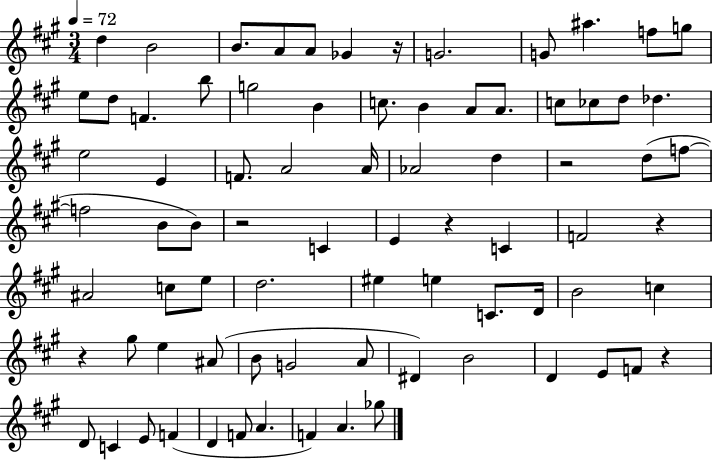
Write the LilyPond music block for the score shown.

{
  \clef treble
  \numericTimeSignature
  \time 3/4
  \key a \major
  \tempo 4 = 72
  d''4 b'2 | b'8. a'8 a'8 ges'4 r16 | g'2. | g'8 ais''4. f''8 g''8 | \break e''8 d''8 f'4. b''8 | g''2 b'4 | c''8. b'4 a'8 a'8. | c''8 ces''8 d''8 des''4. | \break e''2 e'4 | f'8. a'2 a'16 | aes'2 d''4 | r2 d''8( f''8~ | \break f''2 b'8 b'8) | r2 c'4 | e'4 r4 c'4 | f'2 r4 | \break ais'2 c''8 e''8 | d''2. | eis''4 e''4 c'8. d'16 | b'2 c''4 | \break r4 gis''8 e''4 ais'8( | b'8 g'2 a'8 | dis'4) b'2 | d'4 e'8 f'8 r4 | \break d'8 c'4 e'8 f'4( | d'4 f'8 a'4. | f'4) a'4. ges''8 | \bar "|."
}